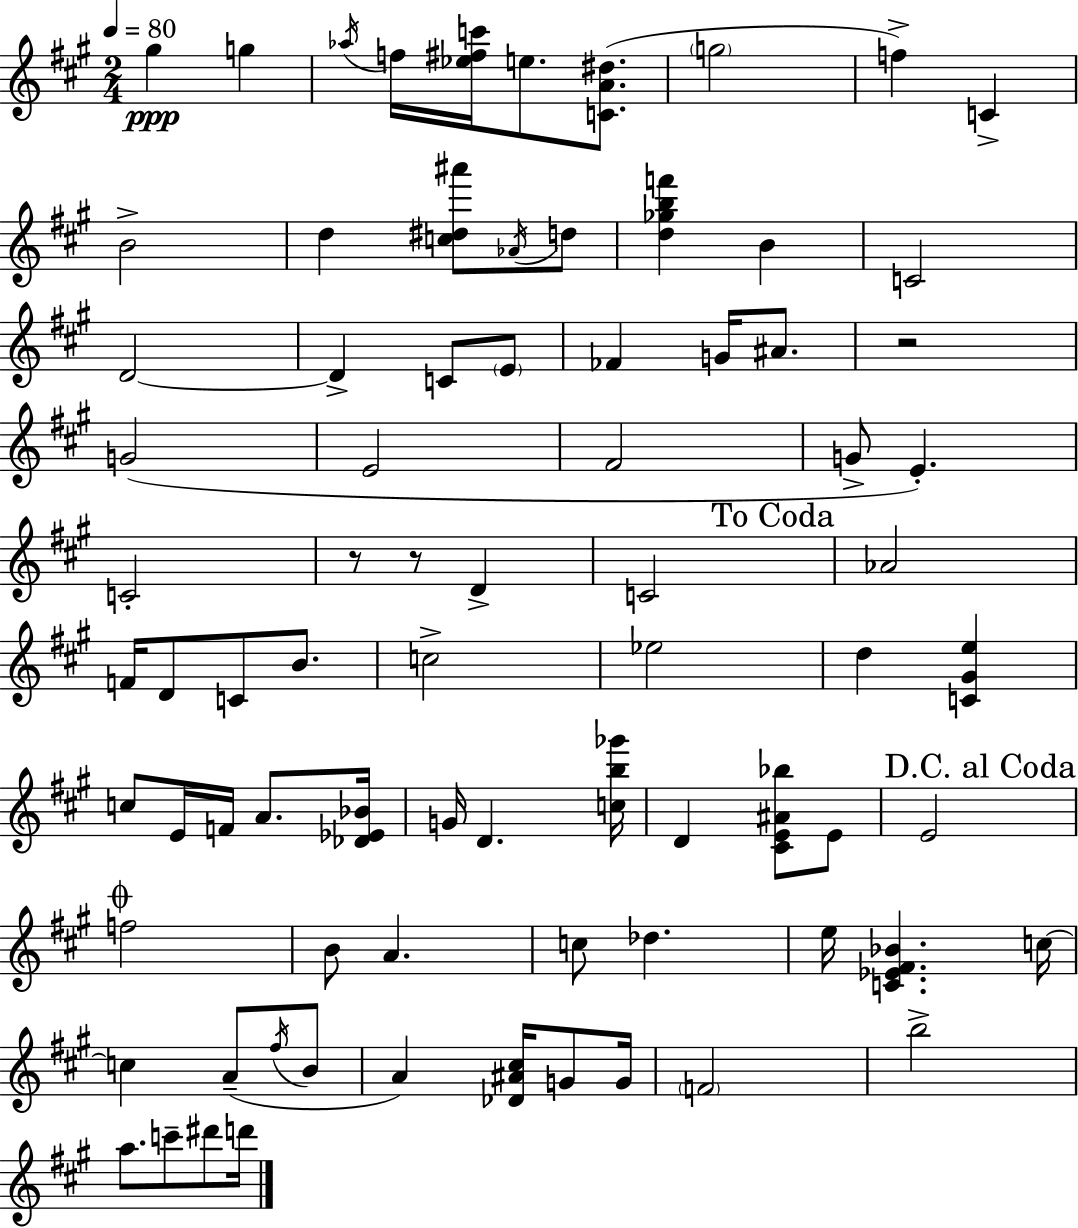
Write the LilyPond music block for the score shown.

{
  \clef treble
  \numericTimeSignature
  \time 2/4
  \key a \major
  \tempo 4 = 80
  gis''4\ppp g''4 | \acciaccatura { aes''16 } f''16 <ees'' fis'' c'''>16 e''8. <c' a' dis''>8.( | \parenthesize g''2 | f''4->) c'4-> | \break b'2-> | d''4 <c'' dis'' ais'''>8 \acciaccatura { aes'16 } d''8 | <d'' ges'' b'' f'''>4 b'4 | c'2 | \break d'2~ | d'4-> c'8 \parenthesize e'8 | fes'4 g'16 ais'8. | r2 | \break g'2( | e'2 | fis'2 | g'8-> e'4.-.) | \break c'2-. | r8 r8 d'4-> | c'2 | \once \override Score.RehearsalMark.break-visibility = #begin-of-line-invisible \once \override Score.RehearsalMark.self-alignment-X = #RIGHT \mark "To Coda" aes'2 | \break f'16 d'8 c'8 b'8. | c''2-> | ees''2 | d''4 <c' gis' e''>4 | \break c''8 e'16 f'16 a'8. <des' ees' bes'>16 | g'16 d'4. <c'' b'' ges'''>16 | d'4 <cis' e' ais' bes''>8 e'8 | e'2 | \break \once \override Score.RehearsalMark.break-visibility = #begin-of-line-invisible \once \override Score.RehearsalMark.self-alignment-X = #RIGHT \mark "D.C. al Coda" <>^\markup { \musicglyph "scripts.coda" } f''2 | b'8 a'4. | c''8 des''4. | e''16 <c' ees' fis' bes'>4. c''16~ | \break c''4 a'8--( \acciaccatura { fis''16 } b'8 | a'4) <des' ais' cis''>16 g'8 g'16 | \parenthesize f'2 | b''2-> | \break a''8. c'''8-- dis'''8 d'''16 | \bar "|."
}